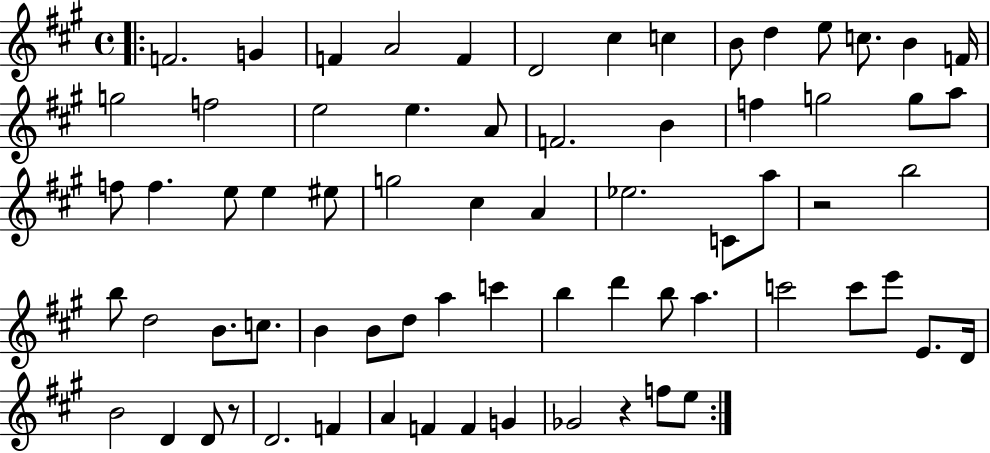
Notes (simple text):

F4/h. G4/q F4/q A4/h F4/q D4/h C#5/q C5/q B4/e D5/q E5/e C5/e. B4/q F4/s G5/h F5/h E5/h E5/q. A4/e F4/h. B4/q F5/q G5/h G5/e A5/e F5/e F5/q. E5/e E5/q E#5/e G5/h C#5/q A4/q Eb5/h. C4/e A5/e R/h B5/h B5/e D5/h B4/e. C5/e. B4/q B4/e D5/e A5/q C6/q B5/q D6/q B5/e A5/q. C6/h C6/e E6/e E4/e. D4/s B4/h D4/q D4/e R/e D4/h. F4/q A4/q F4/q F4/q G4/q Gb4/h R/q F5/e E5/e